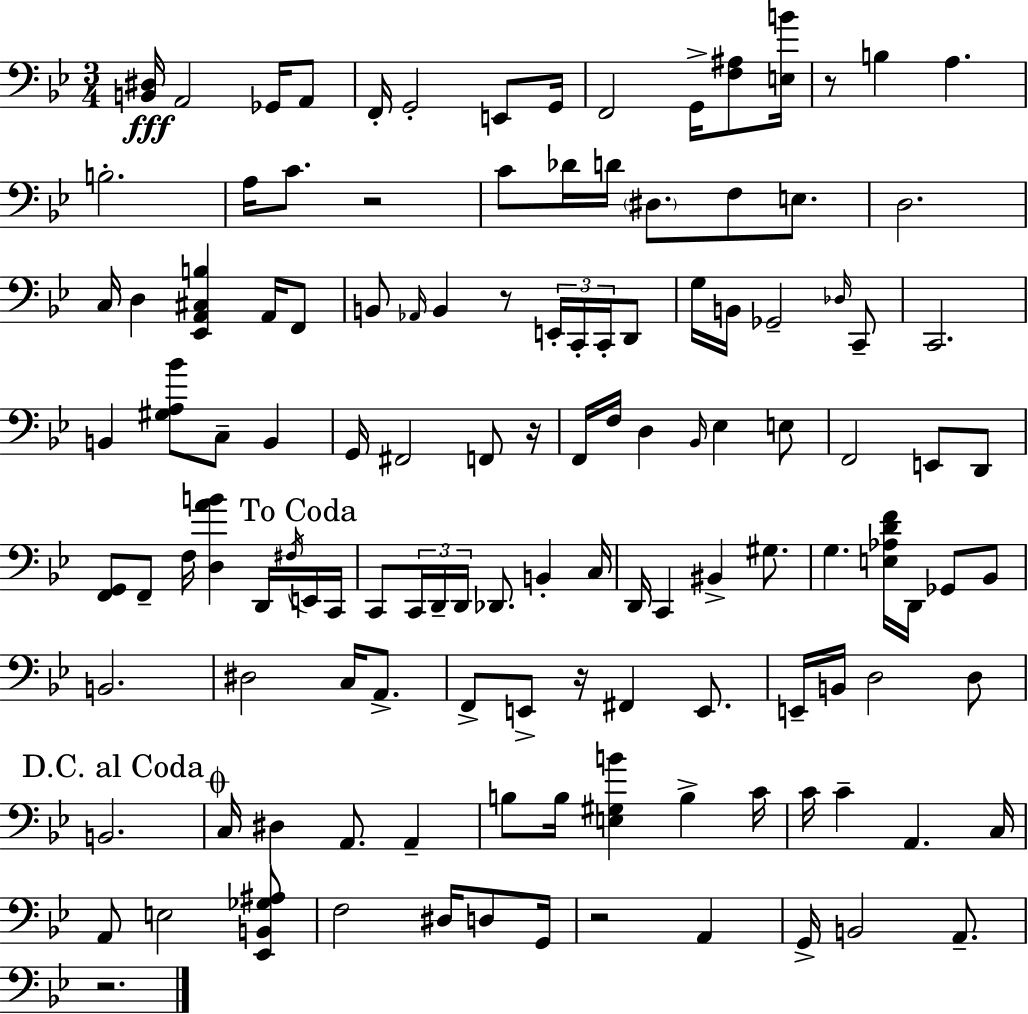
[B2,D#3]/s A2/h Gb2/s A2/e F2/s G2/h E2/e G2/s F2/h G2/s [F3,A#3]/e [E3,B4]/s R/e B3/q A3/q. B3/h. A3/s C4/e. R/h C4/e Db4/s D4/s D#3/e. F3/e E3/e. D3/h. C3/s D3/q [Eb2,A2,C#3,B3]/q A2/s F2/e B2/e {Ab2/s} B2/q R/e 3(E2/s C2/s C2/s) D2/e G3/s B2/s Gb2/h {Db3/s} C2/e C2/h. B2/q [G#3,A3,Bb4]/e C3/e B2/q G2/s F#2/h F2/e R/s F2/s F3/s D3/q {Bb2/s} Eb3/q E3/e F2/h E2/e D2/e [F2,G2]/e F2/e F3/s [D3,A4,B4]/q D2/s {F#3/s} E2/s C2/s C2/e 3(C2/s D2/s D2/s) Db2/e. B2/q C3/s D2/s C2/q B#2/q G#3/e. G3/q. [E3,Ab3,D4,F4]/s D2/s Gb2/e Bb2/e B2/h. D#3/h C3/s A2/e. F2/e E2/e R/s F#2/q E2/e. E2/s B2/s D3/h D3/e B2/h. C3/s D#3/q A2/e. A2/q B3/e B3/s [E3,G#3,B4]/q B3/q C4/s C4/s C4/q A2/q. C3/s A2/e E3/h [Eb2,B2,Gb3,A#3]/e F3/h D#3/s D3/e G2/s R/h A2/q G2/s B2/h A2/e. R/h.